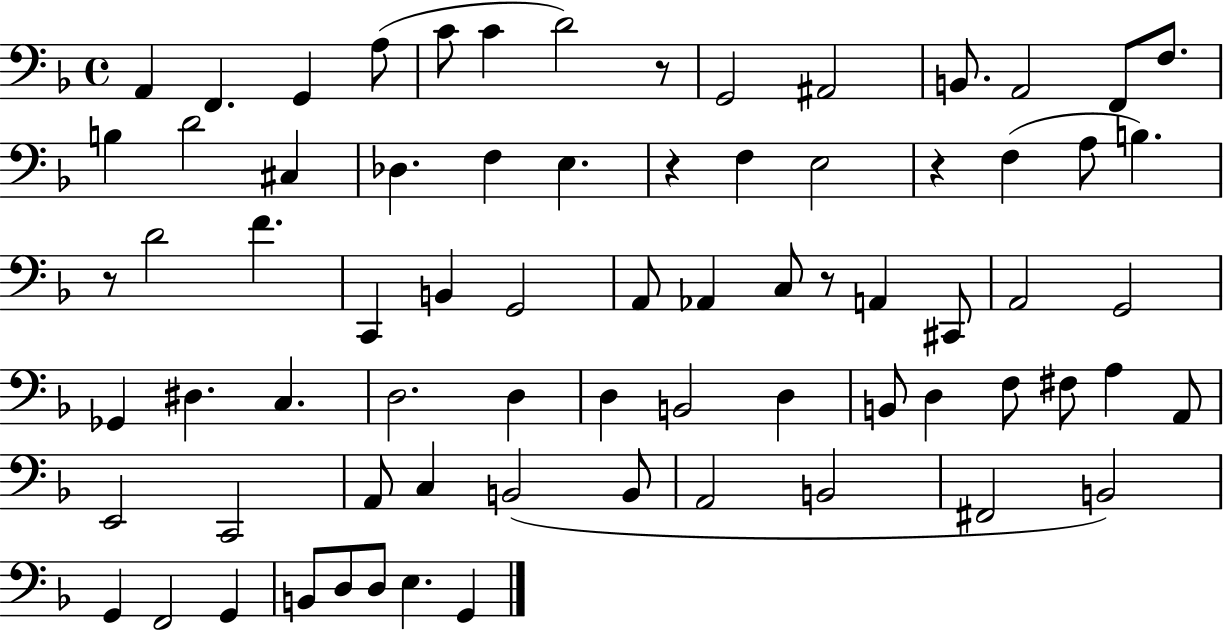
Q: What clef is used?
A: bass